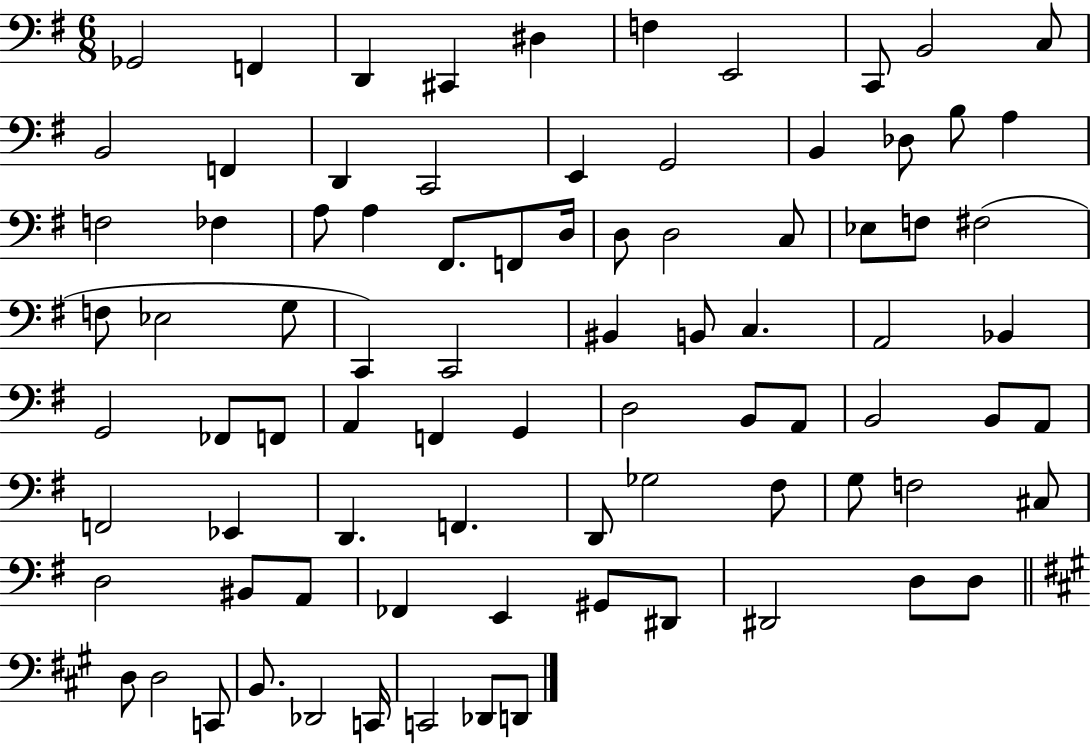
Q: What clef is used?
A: bass